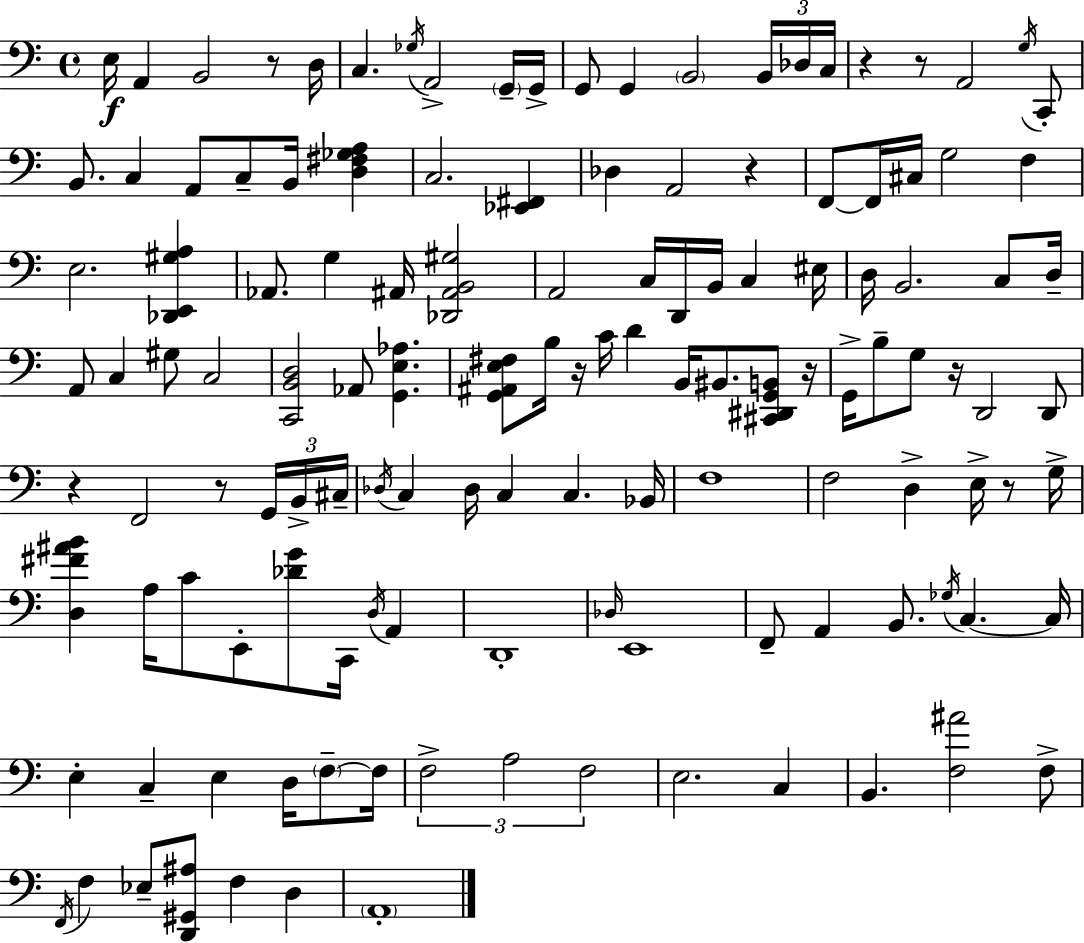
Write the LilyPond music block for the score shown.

{
  \clef bass
  \time 4/4
  \defaultTimeSignature
  \key c \major
  e16\f a,4 b,2 r8 d16 | c4. \acciaccatura { ges16 } a,2-> \parenthesize g,16-- g,16-> | g,8 g,4 \parenthesize b,2 \tuplet 3/2 { b,16 des16 c16 } | r4 r8 a,2 \acciaccatura { g16 } c,8-. | \break b,8. c4 a,8 c8-- b,16 <d fis ges a>4 | c2. <ees, fis,>4 | des4 a,2 r4 | f,8~ f,16 cis16 g2 f4 | \break e2. <des, e, gis a>4 | aes,8. g4 ais,16 <des, ais, b, gis>2 | a,2 c16 d,16 b,16 c4 eis16 | d16 b,2. c8 d16-- | \break a,8 c4 gis8 c2 | <c, b, d>2 aes,8 <g, e aes>4. | <g, ais, e fis>8 b16 r16 c'16 d'4 b,16 bis,8. <cis, dis, g, b,>8 r16 | g,16-> b8-- g8 r16 d,2 d,8 | \break r4 f,2 r8 \tuplet 3/2 { g,16 b,16-> cis16-- } | \acciaccatura { des16 } c4 des16 c4 c4. bes,16 | f1 | f2 d4-> e16-> r8 g16-> | \break <d fis' ais' b'>4 a16 c'8 e,8-. <des' g'>8 c,16 \acciaccatura { d16 } a,4 | d,1-. | \grace { des16 } e,1 | f,8-- a,4 b,8. \acciaccatura { ges16 } c4.~ c16 | \break e4-. c4-- e4 d16 \parenthesize f8--~ f16 | \tuplet 3/2 { f2-> a2 f2 } | e2. c4 | b,4. <f ais'>2 f8-> | \break \acciaccatura { f,16 } f4 ees8-- <d, gis, ais>8 f4 d4 | \parenthesize a,1-. | \bar "|."
}